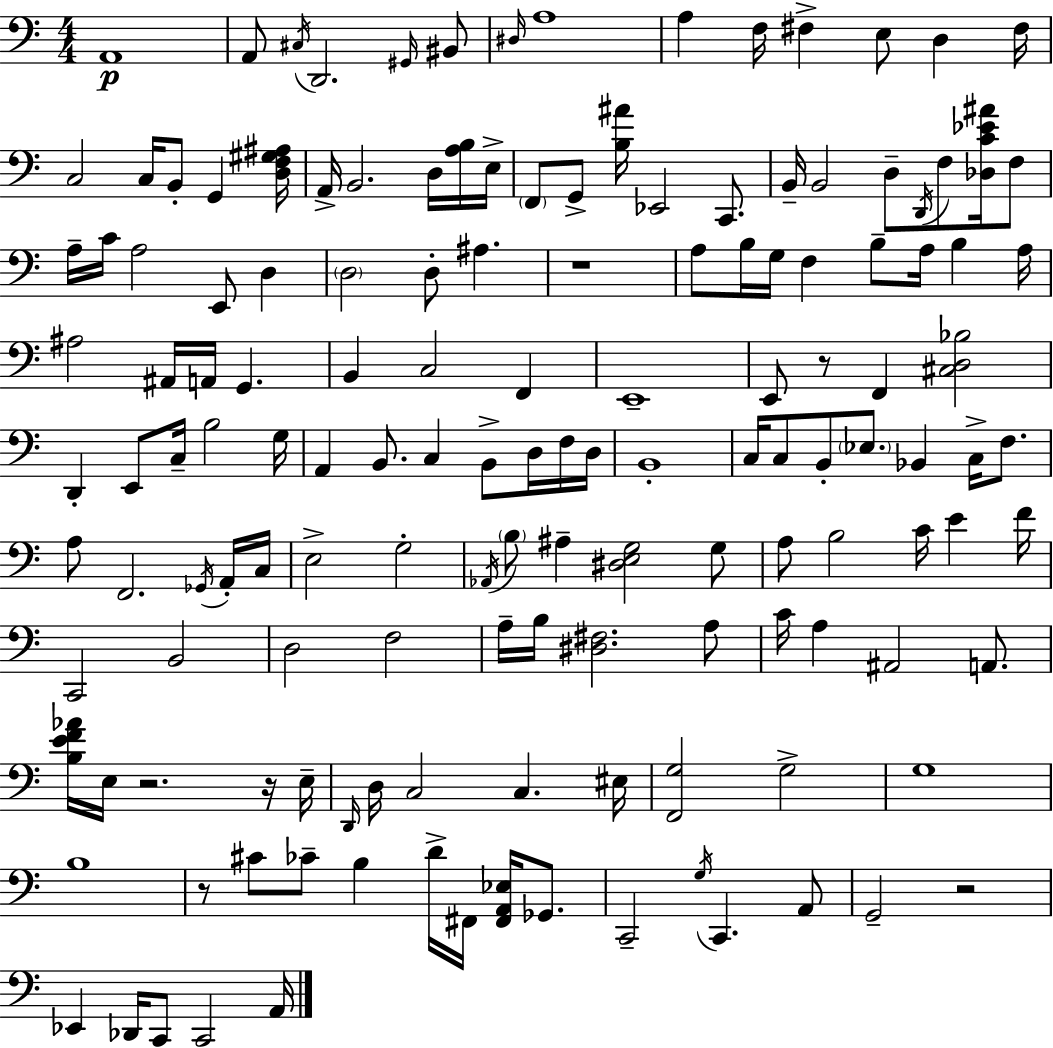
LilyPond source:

{
  \clef bass
  \numericTimeSignature
  \time 4/4
  \key a \minor
  a,1\p | a,8 \acciaccatura { cis16 } d,2. \grace { gis,16 } bis,8 | \grace { dis16 } a1 | a4 f16 fis4-> e8 d4 fis16 | \break c2 c16 b,8-. g,4 <d f gis ais>16 | a,16-> b,2. d16 <a b>16 e16-> | \parenthesize f,8 g,8-> <b ais'>16 ees,2 c,8. | b,16-- b,2 d8-- \acciaccatura { d,16 } f8 <des c' ees' ais'>16 f8 | \break a16-- c'16 a2 e,8 d4 | \parenthesize d2 d8-. ais4. | r1 | a8 b16 g16 f4 b8-- a16 b4 a16 | \break ais2 ais,16 a,16 g,4. | b,4 c2 f,4 | e,1-- | e,8 r8 f,4 <cis d bes>2 | \break d,4-. e,8 c16-- b2 g16 | a,4 b,8. c4 b,8-> d16 f16 d16 | b,1-. | c16 c8 b,8-. \parenthesize ees8. bes,4 c16-> f8. | \break a8 f,2. \acciaccatura { ges,16 } a,16-. c16 | e2-> g2-. | \acciaccatura { aes,16 } \parenthesize b8 ais4-- <dis e g>2 g8 | a8 b2 c'16 e'4 f'16 | \break c,2 b,2 | d2 f2 | a16-- b16 <dis fis>2. a8 | c'16 a4 ais,2 a,8. | \break <b e' f' aes'>16 e16 r2. r16 e16-- | \grace { d,16 } d16 c2 c4. eis16 | <f, g>2 g2-> | g1 | \break b1 | r8 cis'8 ces'8-- b4 d'16-> fis,16 <fis, a, ees>16 ges,8. | c,2-- \acciaccatura { g16 } c,4. a,8 | g,2-- r2 | \break ees,4 des,16 c,8 c,2 a,16 | \bar "|."
}